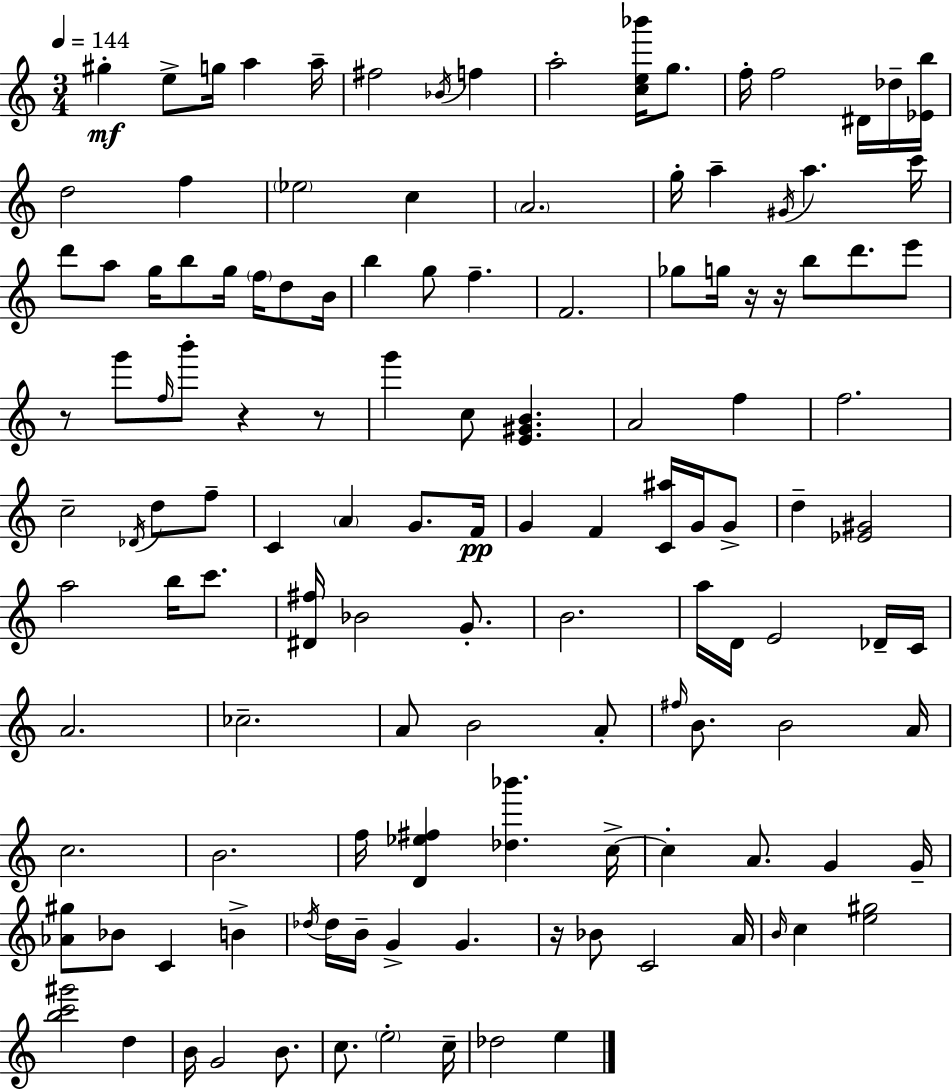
{
  \clef treble
  \numericTimeSignature
  \time 3/4
  \key a \minor
  \tempo 4 = 144
  gis''4-.\mf e''8-> g''16 a''4 a''16-- | fis''2 \acciaccatura { bes'16 } f''4 | a''2-. <c'' e'' bes'''>16 g''8. | f''16-. f''2 dis'16 des''16-- <ees' b''>16 | \break d''2 f''4 | \parenthesize ees''2 c''4 | \parenthesize a'2. | g''16-. a''4-- \acciaccatura { gis'16 } a''4. c'''16 | \break d'''8 a''8 g''16 b''8 g''16 \parenthesize f''16 d''8 b'16 | b''4 g''8 f''4.-- | f'2. | ges''8 g''16 r16 r16 b''8 d'''8. e'''8 | \break r8 g'''8 \grace { f''16 } b'''8-. r4 r8 | g'''4 c''8 <e' gis' b'>4. | a'2 f''4 | f''2. | \break c''2-- \acciaccatura { des'16 } d''8 f''8-- | c'4 \parenthesize a'4 g'8. f'16\pp | g'4 f'4 <c' ais''>16 g'16 g'8-> | d''4-- <ees' gis'>2 | \break a''2 b''16 c'''8. | <dis' fis''>16 bes'2 g'8.-. | b'2. | a''16 d'16 e'2 des'16-- c'16 | \break a'2. | ces''2.-- | a'8 b'2 a'8-. | \grace { fis''16 } b'8. b'2 a'16 | \break c''2. | b'2. | f''16 <d' ees'' fis''>4 <des'' bes'''>4. c''16->~ | c''4-. a'8. g'4 g'16-- | \break <aes' gis''>8 bes'8 c'4 b'4-> | \acciaccatura { des''16 } des''16 b'16-- g'4-> g'4. | r16 bes'8 c'2 a'16 | \grace { b'16 } c''4 <e'' gis''>2 | \break <b'' c''' gis'''>2 d''4 | b'16 g'2 b'8. | c''8. \parenthesize e''2-. c''16-- | des''2 e''4 | \break \bar "|."
}